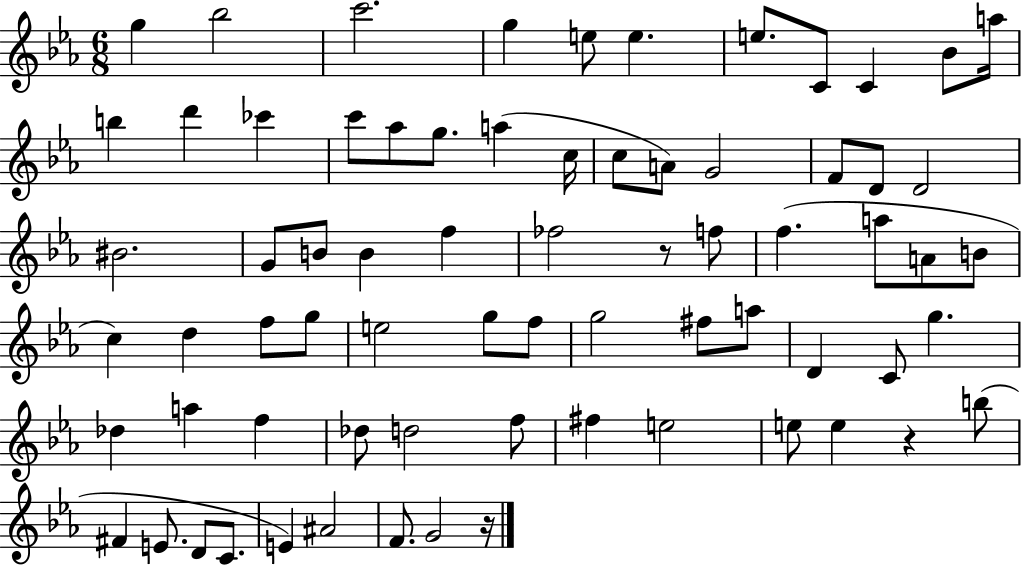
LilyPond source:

{
  \clef treble
  \numericTimeSignature
  \time 6/8
  \key ees \major
  g''4 bes''2 | c'''2. | g''4 e''8 e''4. | e''8. c'8 c'4 bes'8 a''16 | \break b''4 d'''4 ces'''4 | c'''8 aes''8 g''8. a''4( c''16 | c''8 a'8) g'2 | f'8 d'8 d'2 | \break bis'2. | g'8 b'8 b'4 f''4 | fes''2 r8 f''8 | f''4.( a''8 a'8 b'8 | \break c''4) d''4 f''8 g''8 | e''2 g''8 f''8 | g''2 fis''8 a''8 | d'4 c'8 g''4. | \break des''4 a''4 f''4 | des''8 d''2 f''8 | fis''4 e''2 | e''8 e''4 r4 b''8( | \break fis'4 e'8. d'8 c'8. | e'4) ais'2 | f'8. g'2 r16 | \bar "|."
}